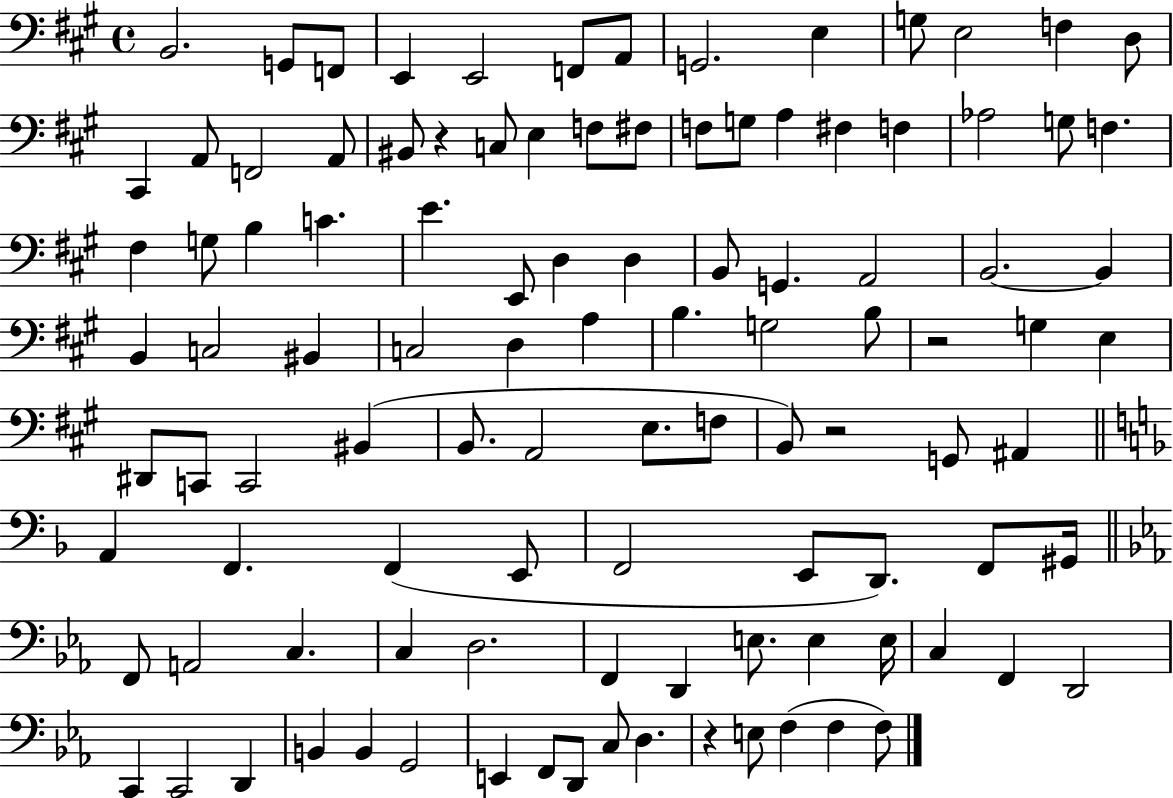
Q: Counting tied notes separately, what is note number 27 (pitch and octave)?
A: F3